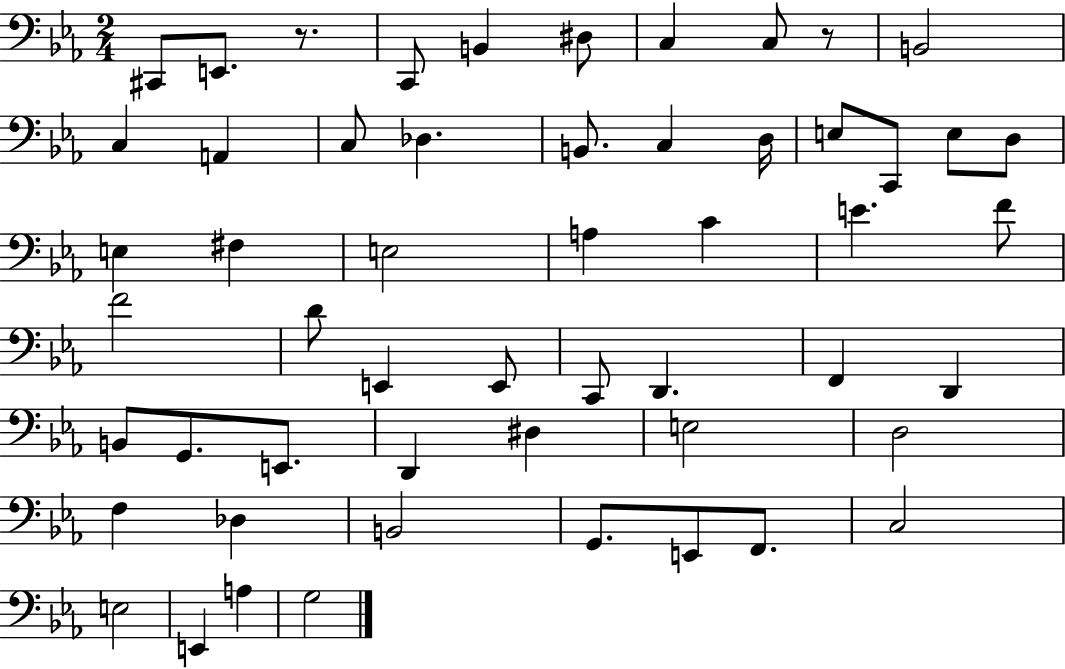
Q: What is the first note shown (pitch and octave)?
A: C#2